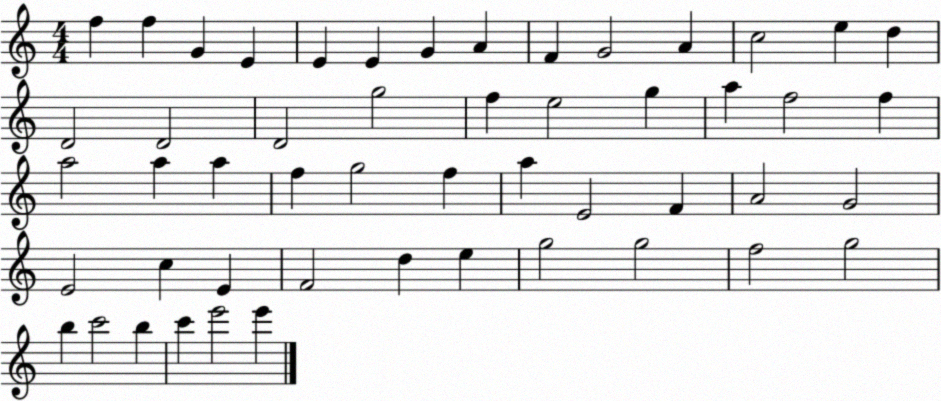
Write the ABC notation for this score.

X:1
T:
M:4/4
L:1/8
K:C
f2 f2 G2 E2 | E2 E2 G2 A2 | F2 G4 A2 | c4 e2 d2 |
D4 D4 | D4 g4 | f2 e4 g2 | a2 f4 f2 |
a4 a2 a2 | f2 g4 f2 | a2 E4 F2 | A4 G4 |
E4 c2 E2 | F4 d2 e2 | g4 g4 | f4 g4 |
b2 c'4 b2 | c'2 e'4 e'2 |]